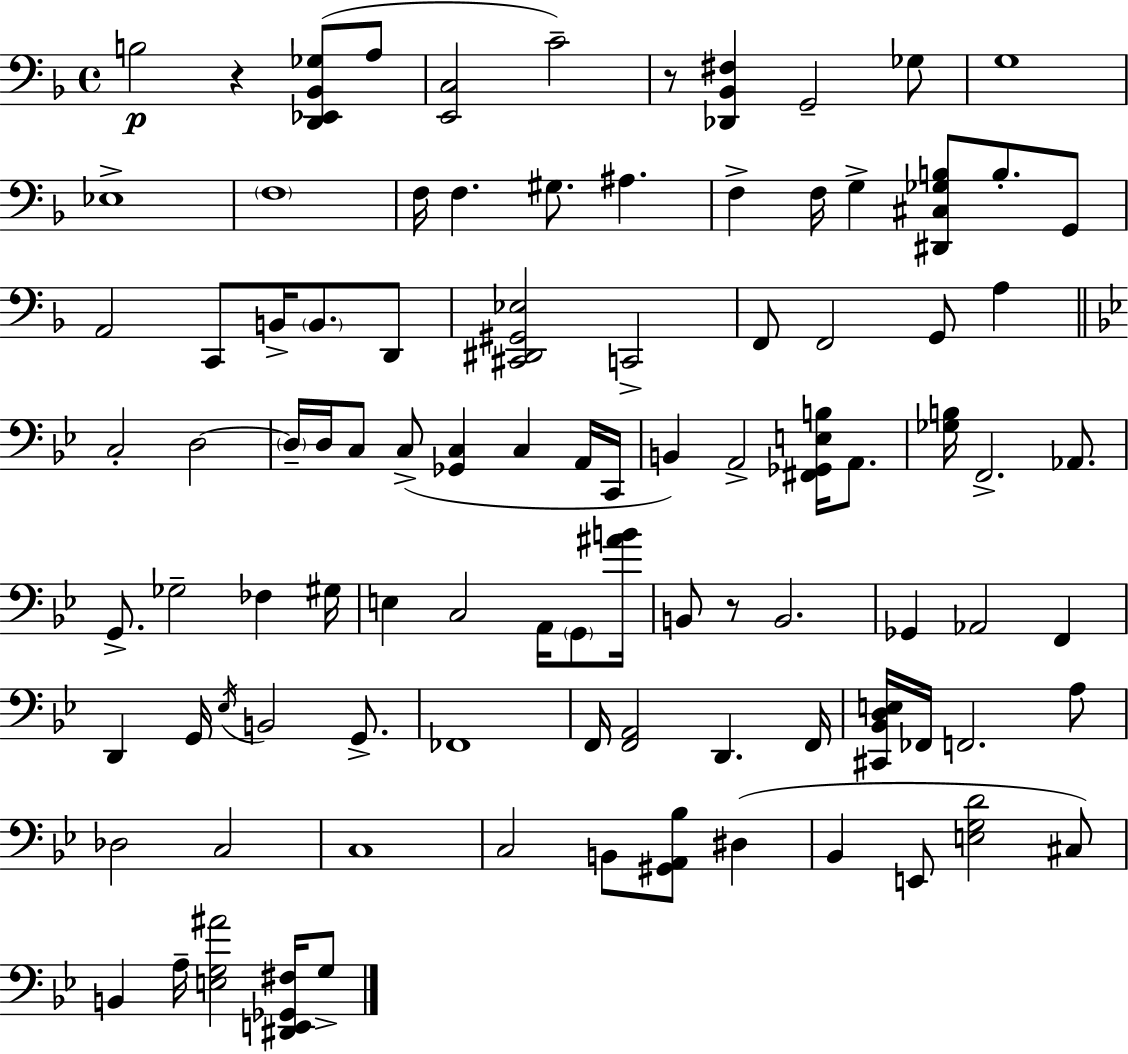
{
  \clef bass
  \time 4/4
  \defaultTimeSignature
  \key f \major
  b2\p r4 <d, ees, bes, ges>8( a8 | <e, c>2 c'2--) | r8 <des, bes, fis>4 g,2-- ges8 | g1 | \break ees1-> | \parenthesize f1 | f16 f4. gis8. ais4. | f4-> f16 g4-> <dis, cis ges b>8 b8.-. g,8 | \break a,2 c,8 b,16-> \parenthesize b,8. d,8 | <cis, dis, gis, ees>2 c,2-> | f,8 f,2 g,8 a4 | \bar "||" \break \key bes \major c2-. d2~ | \parenthesize d16-- d16 c8 c8->( <ges, c>4 c4 a,16 c,16 | b,4) a,2-> <fis, ges, e b>16 a,8. | <ges b>16 f,2.-> aes,8. | \break g,8.-> ges2-- fes4 gis16 | e4 c2 a,16 \parenthesize g,8 <ais' b'>16 | b,8 r8 b,2. | ges,4 aes,2 f,4 | \break d,4 g,16 \acciaccatura { ees16 } b,2 g,8.-> | fes,1 | f,16 <f, a,>2 d,4. f,16 | <cis, bes, d e>16 fes,16 f,2. a8 | \break des2 c2 | c1 | c2 b,8 <gis, a, bes>8 dis4( | bes,4 e,8 <e g d'>2 cis8) | \break b,4 a16-- <e g ais'>2 <dis, e, ges, fis>16 g8-> | \bar "|."
}